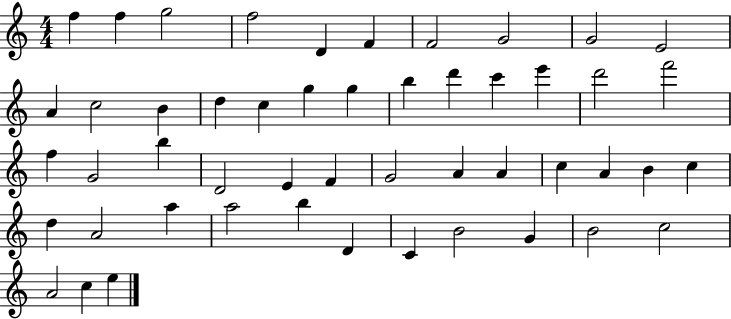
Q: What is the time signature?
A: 4/4